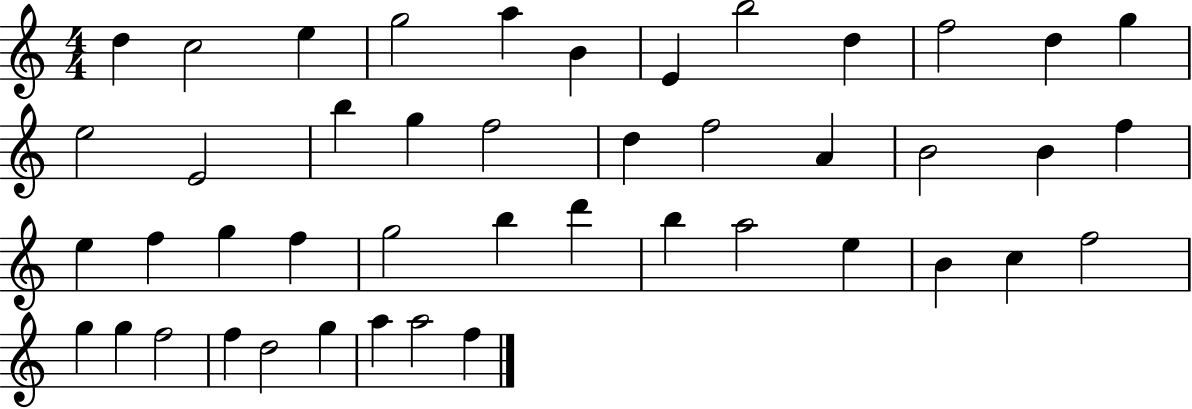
{
  \clef treble
  \numericTimeSignature
  \time 4/4
  \key c \major
  d''4 c''2 e''4 | g''2 a''4 b'4 | e'4 b''2 d''4 | f''2 d''4 g''4 | \break e''2 e'2 | b''4 g''4 f''2 | d''4 f''2 a'4 | b'2 b'4 f''4 | \break e''4 f''4 g''4 f''4 | g''2 b''4 d'''4 | b''4 a''2 e''4 | b'4 c''4 f''2 | \break g''4 g''4 f''2 | f''4 d''2 g''4 | a''4 a''2 f''4 | \bar "|."
}